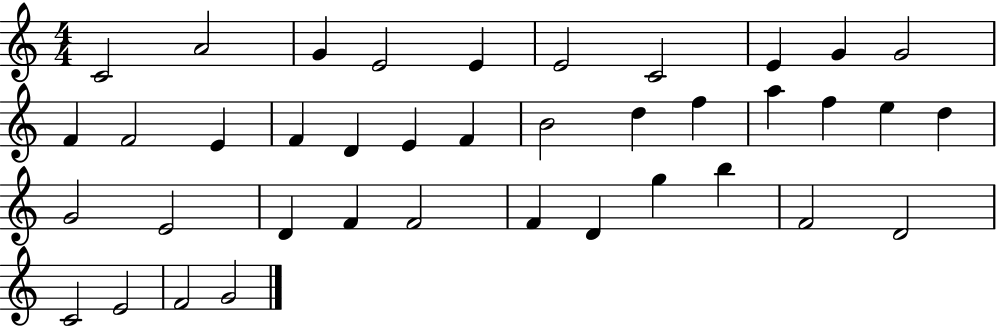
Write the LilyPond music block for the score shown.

{
  \clef treble
  \numericTimeSignature
  \time 4/4
  \key c \major
  c'2 a'2 | g'4 e'2 e'4 | e'2 c'2 | e'4 g'4 g'2 | \break f'4 f'2 e'4 | f'4 d'4 e'4 f'4 | b'2 d''4 f''4 | a''4 f''4 e''4 d''4 | \break g'2 e'2 | d'4 f'4 f'2 | f'4 d'4 g''4 b''4 | f'2 d'2 | \break c'2 e'2 | f'2 g'2 | \bar "|."
}